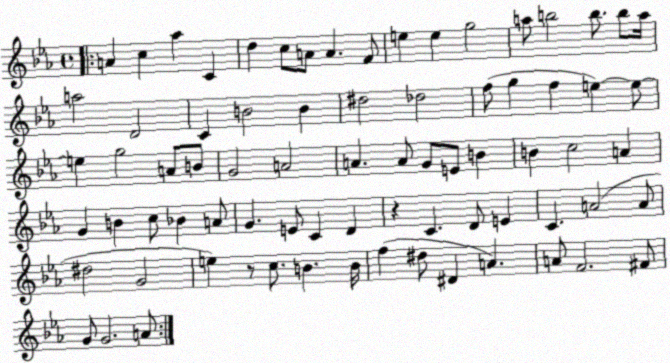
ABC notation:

X:1
T:
M:C
L:1/8
K:Eb
|: =A2 c2 _a2 C2 | d2 c =A =A3 F | =e2 =e2 g4 | =a =b4 =b3/2 =b =a/2 |
=a4 D4 | C2 =B4 =B2 | ^d4 _d4 | (f g2 f2 =e2-) =e- |
=e2 g4 =A =B | G4 =A4 | =A3 =A G =E =B2 | =B2 c4 =A2 |
G2 =B2 c _B2 =A | G3 =E C2 D2 | z2 C3 D =E2 | C3 (=A4 =A |
^d4 G4 | =e2) z c3/2 =B3 =B/2 | (f2 ^d ^D2 =A3) | =A F6 ^F |
G G6 =A :|